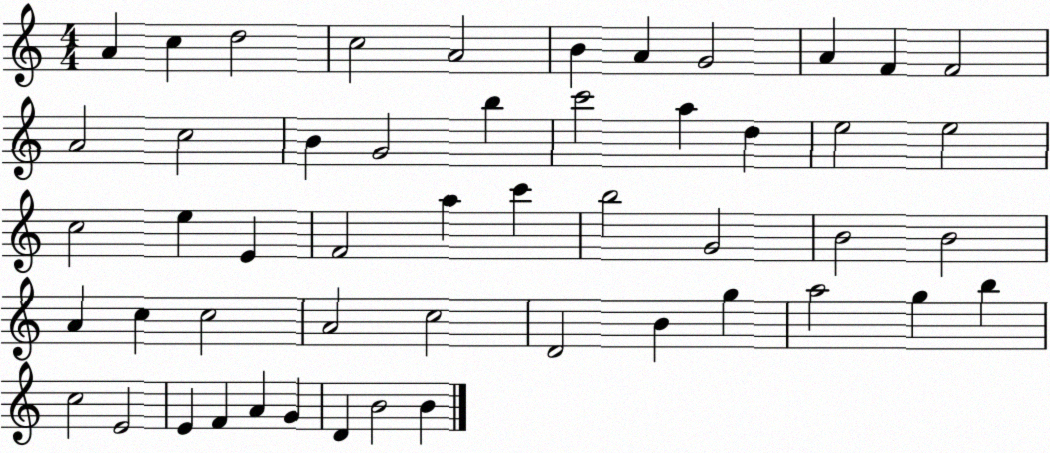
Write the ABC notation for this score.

X:1
T:
M:4/4
L:1/8
K:C
A2 c2 d4 | c4 A4 | B2 A2 G4 | A2 F2 F4 |
A4 c4 | B2 G4 b2 | c'4 a2 d2 | e4 e4 |
c4 e2 E2 | F4 a2 c'2 | b4 G4 | B4 B4 |
A2 c2 c4 | A4 c4 | D4 B2 g2 | a4 g2 b2 |
c4 E4 | E2 F2 A2 G2 | D2 B4 B2 |]